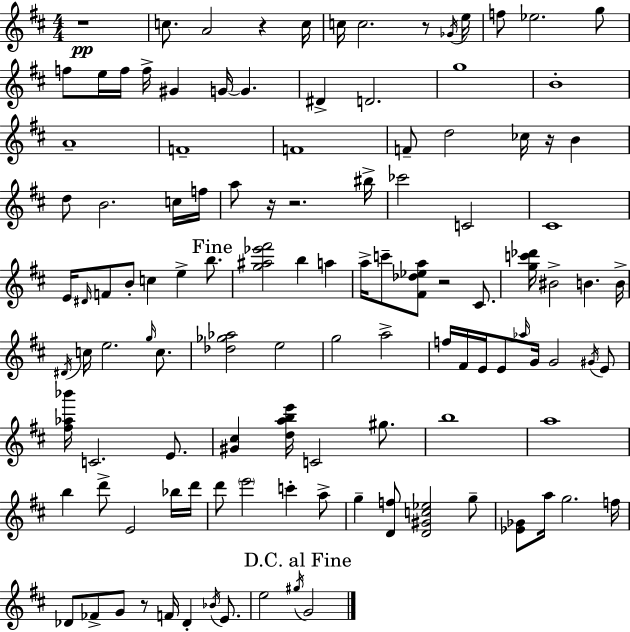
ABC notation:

X:1
T:
M:4/4
L:1/8
K:D
!pp!z8 | =c3/2 A4 z2 =c/2 | =c/2 =c6 z {/_G/2} e/2 | =f _e6 g |
=f e/2 =f/2 !accent!=f/2 ^G2 =G/2- =G3 | !accent!^D2 =D6 | g8 | .B8 |
!tenuto!A8 | !tenuto!=F8 | =F8 | !tenuto!=F d4 _c/2 z/2 B2 |
d B6 =c/2 =f/2 | a z/2 z6 !accent!^b/2 | _c'4 =C4 | C8 |
E/2 {^D/2} =F .B =c2 !accent!e2 b3/2 "^Fine"| [g^a_e'f']4 b2 =a2 | !accent!a/2 !tenuto!=c' [F_d_ea] z4 ^C3/2 | [g=c'_d']/2 !accent!^B4 =B3 !accent!=B/2 |
{/^D/2} =c/2 e6 {g/2} =c3/2 | [_d_g_a]4 e4 | g4 !accent!a4 | =f/2 ^F/2 E/2 E {_a/2} G/2 G4 {/^G/2} E |
[f_a_b']/2 =C6 E3/2 | [^Gc]2 [dabe']/2 =C4 ^g3/2 | b8 | a8 |
b2 !accent!d' E4 _b/2 d'/2 | d' e'4 .=c'2 !accent!a | !tenuto!g2 [D=f] [D^G=c_e]4 !tenuto!=g | [_E_G] a/2 =g6 =f/2 |
_D !accent!_F G z =F/2 ._D2 {/_B/2} E3/2 | e4 {/^g/2} =G4 "^D.C. al Fine"|]